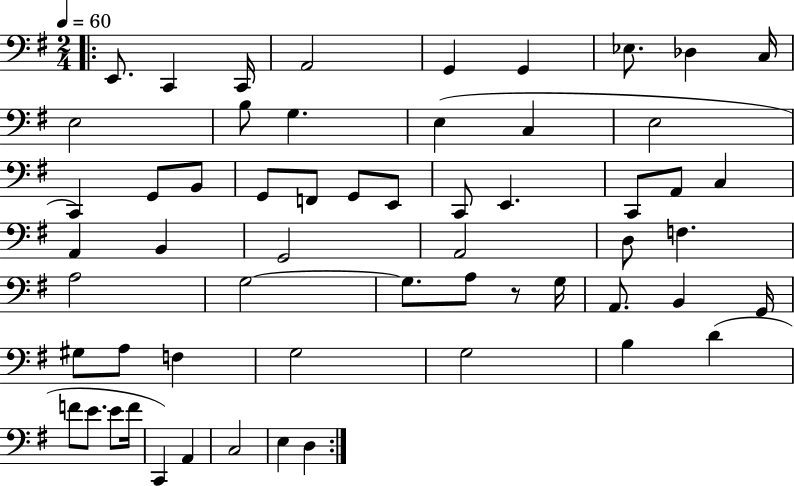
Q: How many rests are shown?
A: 1